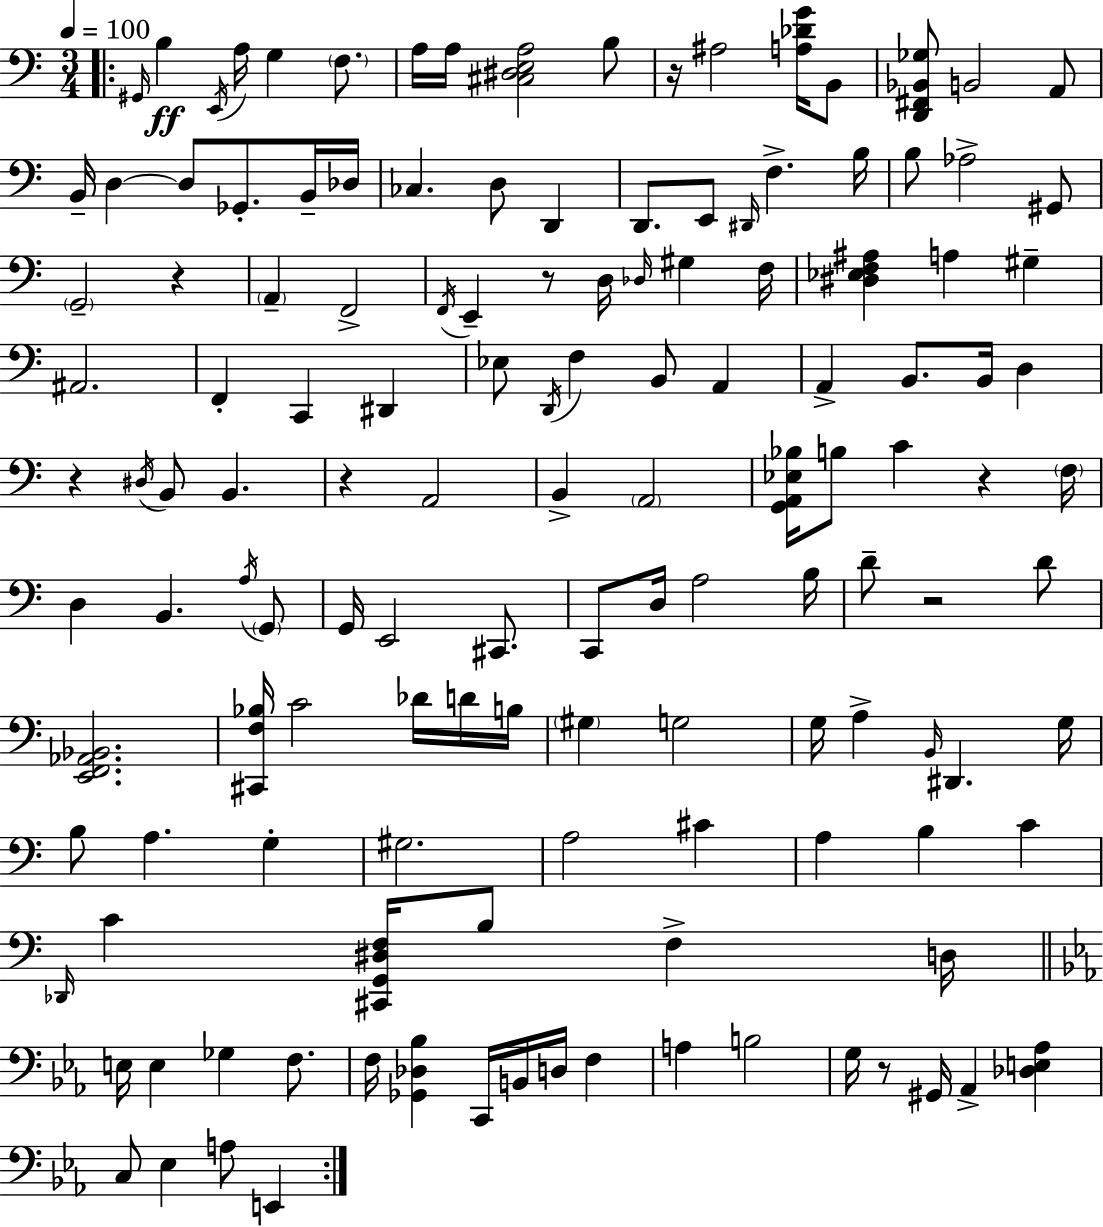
{
  \clef bass
  \numericTimeSignature
  \time 3/4
  \key a \minor
  \tempo 4 = 100
  \repeat volta 2 { \bar ".|:" \grace { gis,16 }\ff b4 \acciaccatura { e,16 } a16 g4 \parenthesize f8. | a16 a16 <cis dis e a>2 b8 | r16 ais2 <a des' g'>16 b,8 | <d, fis, bes, ges>8 b,2 a,8 | \break b,16-- d4~ d8 ges,8.-. b,16-- des16 | ces4. d8 d,4 | d,8. e,8 \grace { dis,16 } f4.-> b16 | b8 aes2-> gis,8 | \break \parenthesize g,2-- r4 | \parenthesize a,4-- f,2-> | \acciaccatura { f,16 } e,4-- r8 d16 \grace { des16 } gis4 f16 | <dis ees f ais>4 a4 gis4-- | \break ais,2. | f,4-. c,4 dis,4 | ees8 \acciaccatura { d,16 } f4 b,8 a,4 | a,4-> b,8. b,16 d4 | \break r4 \acciaccatura { dis16 } b,8 b,4. | r4 a,2 | b,4-> \parenthesize a,2 | <g, a, ees bes>16 b8 c'4 r4 \parenthesize f16 | \break d4 b,4. \acciaccatura { a16 } \parenthesize g,8 | g,16 e,2 cis,8. | c,8 d16 a2 b16 | d'8-- r2 d'8 | \break <e, f, aes, bes,>2. | <cis, f bes>16 c'2 des'16 d'16 b16 | \parenthesize gis4 g2 | g16 a4-> \grace { b,16 } dis,4. g16 | \break b8 a4. g4-. | gis2. | a2 cis'4 | a4 b4 c'4 | \break \grace { des,16 } c'4 <cis, g, dis f>16 b8 f4-> d16 | \bar "||" \break \key ees \major e16 e4 ges4 f8. | f16 <ges, des bes>4 c,16 b,16 d16 f4 | a4 b2 | g16 r8 gis,16 aes,4-> <des e aes>4 | \break c8 ees4 a8 e,4 | }
}